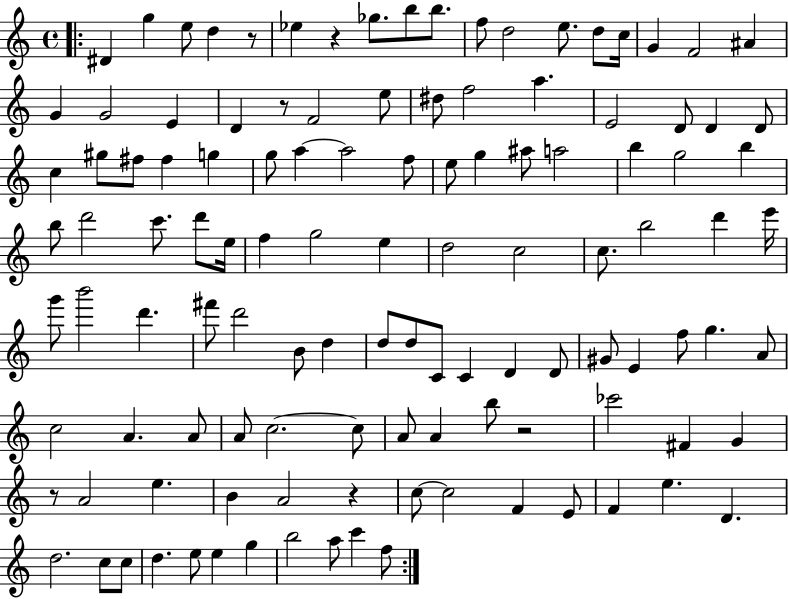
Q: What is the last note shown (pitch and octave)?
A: F5